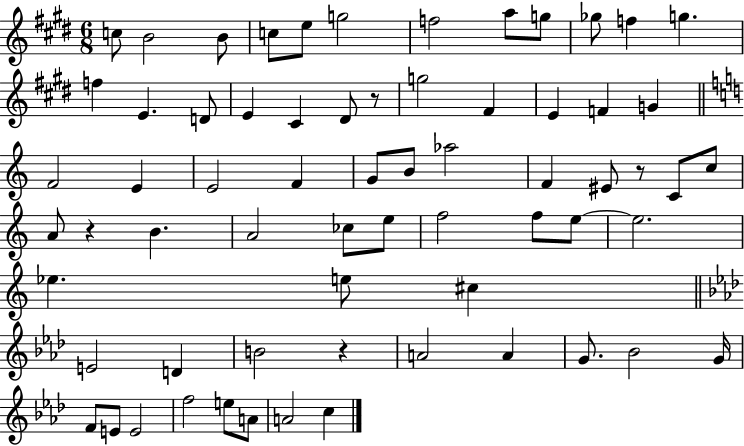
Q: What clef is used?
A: treble